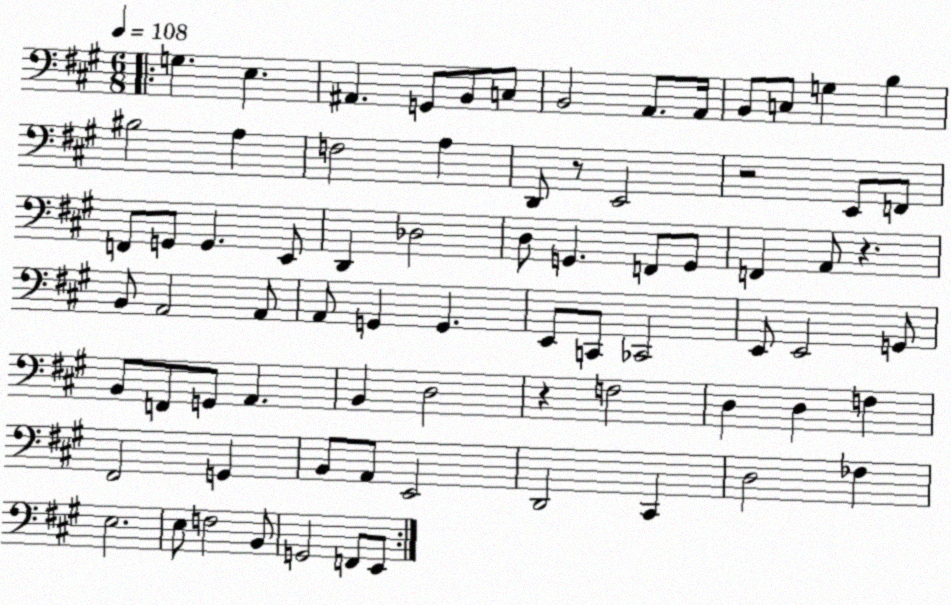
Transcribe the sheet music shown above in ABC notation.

X:1
T:
M:6/8
L:1/8
Q:1/4=108
K:A clef=bass
|: =G,3 E,3 | ^A,,3 =G,, B,, =C, | B,,4 A,,3/2 A,,/2 | B,, =C, =G,2 B,2 |
^B,4 A,2 | =F,4 A,2 | D,, z E,,4 | z4 E,, =F,, |
=F,, =G,, =G,,3 E,, | D,,2 _D,4 | D, =G,,3 =F,, =G,, | =F,,2 A,, z3 |
B,, A,,4 A,, | A,, =G,,2 =G,,3 | E,, =C,, _C,,4 | E,, E,,4 =G,, |
B,, =F,, =G,, A,,3 | B,,2 D,4 | z2 =F,4 | D,2 D,2 =F,2 |
F,,4 =G,,2 | B,, A,, E,,4 | D,,4 C,,2 | D,4 _F,2 |
E,6 | E, =F,4 B,, | =G,,4 =F,, E,, :|